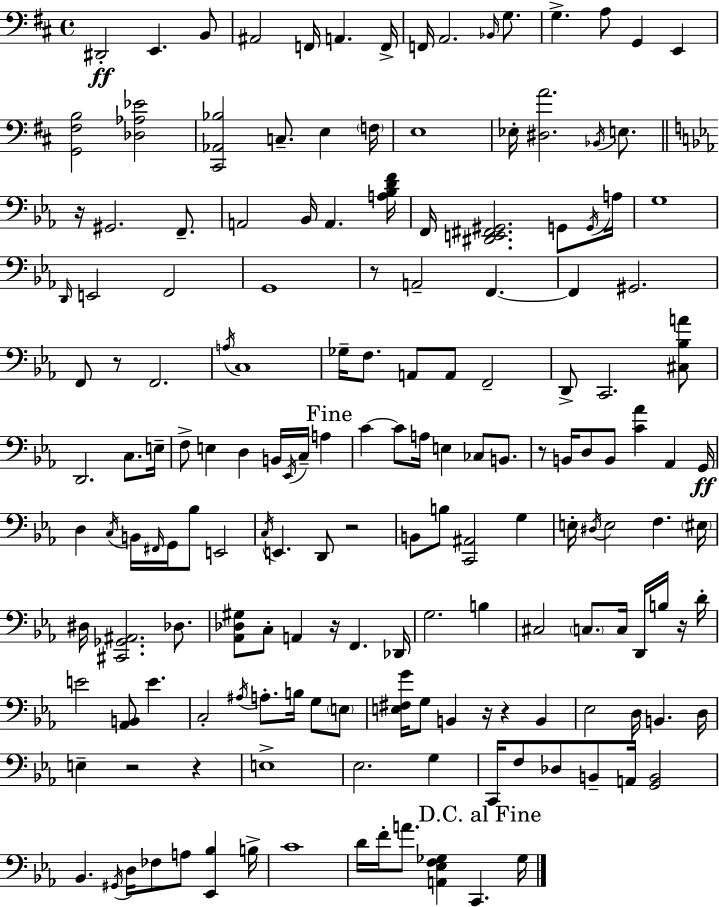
X:1
T:
M:C
L:1/8
K:D clef=bass
!ff!.^D,,4 E,,3 B,, | ^A,,4 =F,,/2 =A,,3 !accent!=F,,/2 | =F,,/2 A,,6 {_B,,/2} G,3/2 | !accent!G,3 A, G,,2 E,,2 |
[G,,F,B,]4 [_D,_A,_E]4 | [C,,_A,,_B,]4 !tenuto!=C,3/2 E,2 =F,/2 | E,8 | ._E,/2 [^D,A]6 {/_B,,/2} =E,3/2 ||
K:Eb clef=bass
z/2 ^G,,6 !tenuto!F,,3/2 | =A,,4 B,,/2 =A,,3 [=A,B,DF]/2 | F,,/2 [^D,,=E,,^F,,^G,,]6 =G,, {/=G,,/2} =A,/2 | G,8 |
{D,,/2} =E,,4 F,,4 | G,,8 | z !tenuto!=A,,4 F,,3- | F,,2 ^G,,6 |
F,, z F,,6 | {/=A,/2} C,8 | !tenuto!_G,/2 F,3/2 =A,, =A,, !tenuto!F,,4 | !accent!D,, C,,6 [^C,B,=A] |
D,,6 C,3/2 !tenuto!=E,/2 | !accent!F, =E,2 D,2 =B,,/2 {/_E,,/2} !tenuto!C,/2 =A,2 "^Fine"| C2- C =A,/2 =E,2 _C, =B,,3/2 | z =B,,/2 D, =B,, [CA]2 A,,2 !ff!G,,/2 |
D,2 {/C,/2} =B,,/2 {^F,,/2} G,,/2 _B, =E,,4 | {/C,/2} =E,,3 D,, z4 | =B,, =B, [C,,^A,,]4 G,2 | .=E,/2 {/^D,/2} =E,4 F,3 ^E,/2 |
^D,/2 [^C,,_G,,^A,,]6 _D,3/2 | [A,,_D,^G,] .C, =A,,2 z/2 F,,3 _D,,/2 | G,6 =B,2 | ^C,4 =C,3/2 =C,/2 D,,/2 =B,/2 z/2 .D/2 |
=E4 [A,,=B,,] =E3 | .C,4 {/^A,/2} .=A,3/2 =B,/2 G, =E, | [=E,^F,G]/2 G, =B,,2 z/2 z2 =B,,2 | E,4 D,/2 =B,,3 D,/2 |
!tenuto!=E,2 z4 z2 | !accent!=E,8 | E,6 G,2 | C,,/2 F, _D, !tenuto!=B,, =A,,/2 [G,,=B,,]4 |
B,,3 {/^G,,/2} D,/2 _F, =A, [E,,B,]2 !accent!=B,/2 | C8 | D/2 .F/2 =A3/2 [=A,,E,F,_G,]2 C,,3 _G,/2 "^D.C. al Fine"|]